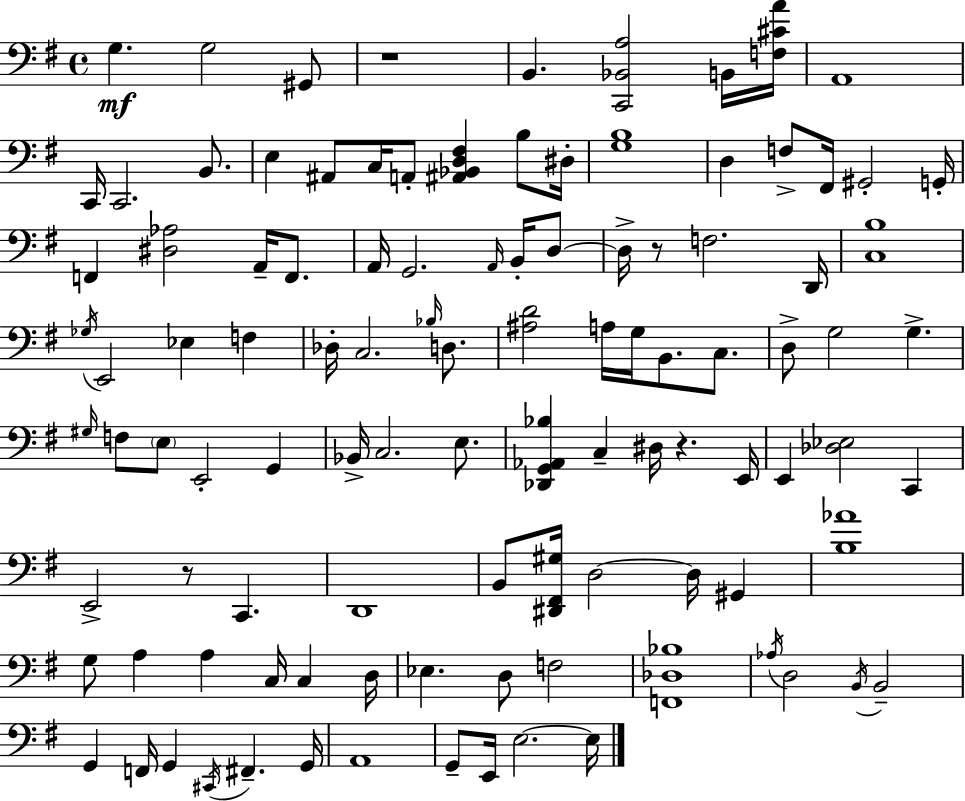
X:1
T:
M:C
L:1/8
K:Em clef=bass
!mf!G,3 G,4 ^G,, | z8 | B,,3 [C,,_B,,A,]4 =B,,/2 [=F,^CA]/2 | A,,8 |
C,,/2 C,,6 B,,3/2 | E,2 ^A,, C,/2 .=A,, [^A,,_B,,D,F,]2 =B, .^D,/2 | [G,B,]8 | D,2 !accent!=F, ^F,,/2 .^G,,4 .=G,,/2 |
=F,,2 [^D,_A,]4 !tenuto!=A,,/2 =F,,3/2 | A,,/2 G,,6 {A,,/2} .B,,/2 D,- | !accent!D,/2 z =F,6 D,,/2 | [C,B,]8 |
{/_G,/2} E,,4 _E,2 =F,2 | ._D,/2 C,6 {_B,/2} =D,3/2 | [^A,D]4 =A,/2 G,/2 B,,3/2 C,3/2 | !accent!D, G,4 !accent!G,3 |
{^G,/2} =F, E, .E,,4 =G,,2 | !accent!_B,,/2 C,6 E,3/2 | [_D,,G,,_A,,_B,]2 !tenuto!C,2 ^D,/2 z3 E,,/2 | E,,2 [_D,_E,]4 C,,2 |
!accent!E,,4 z C,,3 | D,,8 | B,, [^D,,F,,^G,]/2 =D,4- =D,/2 ^G,,2 | [B,_A]8 |
G, A,2 A,2 C,/2 C,2 D,/2 | _E,3 D, =F,4 | [=F,,_D,_B,]8 | {/_A,/2} D,4 {/B,,/2} !tenuto!B,,4 |
G,,2 =F,,/2 G,,2 {/^C,,/2} !tenuto!^F,,3 G,,/2 | A,,8 | !tenuto!G,, E,,/2 E,6- E,/2 |]